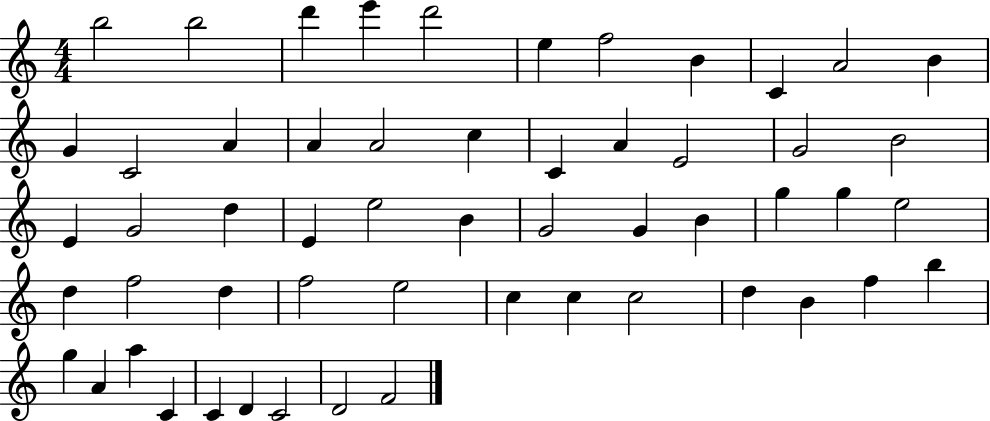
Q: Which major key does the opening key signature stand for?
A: C major